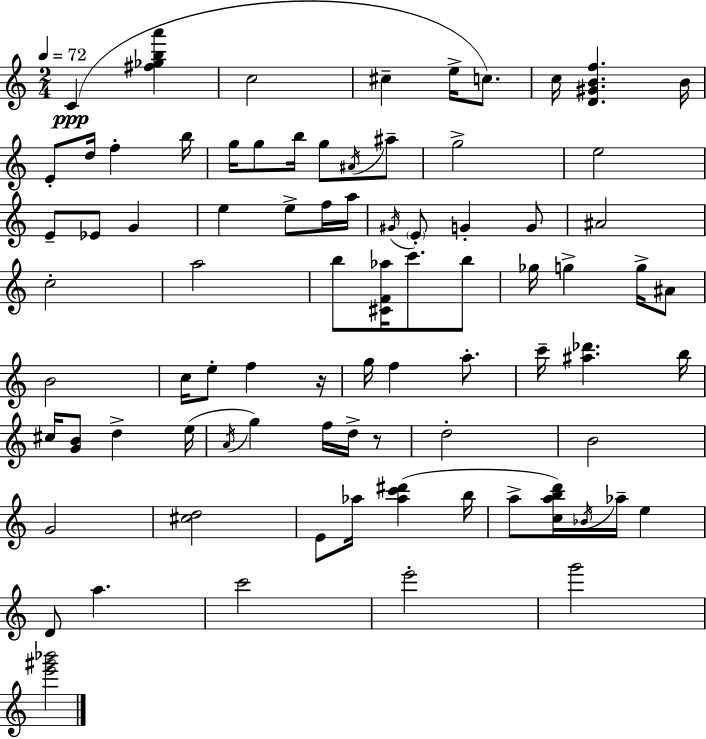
C4/q [F#5,Gb5,B5,A6]/q C5/h C#5/q E5/s C5/e. C5/s [D4,G#4,B4,F5]/q. B4/s E4/e D5/s F5/q B5/s G5/s G5/e B5/s G5/e {A#4/s} A#5/e G5/h E5/h E4/e Eb4/e G4/q E5/q E5/e F5/s A5/s {G#4/s} E4/e G4/q G4/e A#4/h C5/h A5/h B5/e [C#4,F4,Ab5]/s C6/e. B5/e Gb5/s G5/q G5/s A#4/e B4/h C5/s E5/e F5/q R/s G5/s F5/q A5/e. C6/s [A#5,Db6]/q. B5/s C#5/s [G4,B4]/e D5/q E5/s {A4/s} G5/q F5/s D5/s R/e D5/h B4/h G4/h [C#5,D5]/h E4/e Ab5/s [Ab5,C6,D#6]/q B5/s A5/e [C5,A5,B5,D6]/s {Bb4/s} Ab5/s E5/q D4/e A5/q. C6/h E6/h G6/h [E6,G#6,Bb6]/h